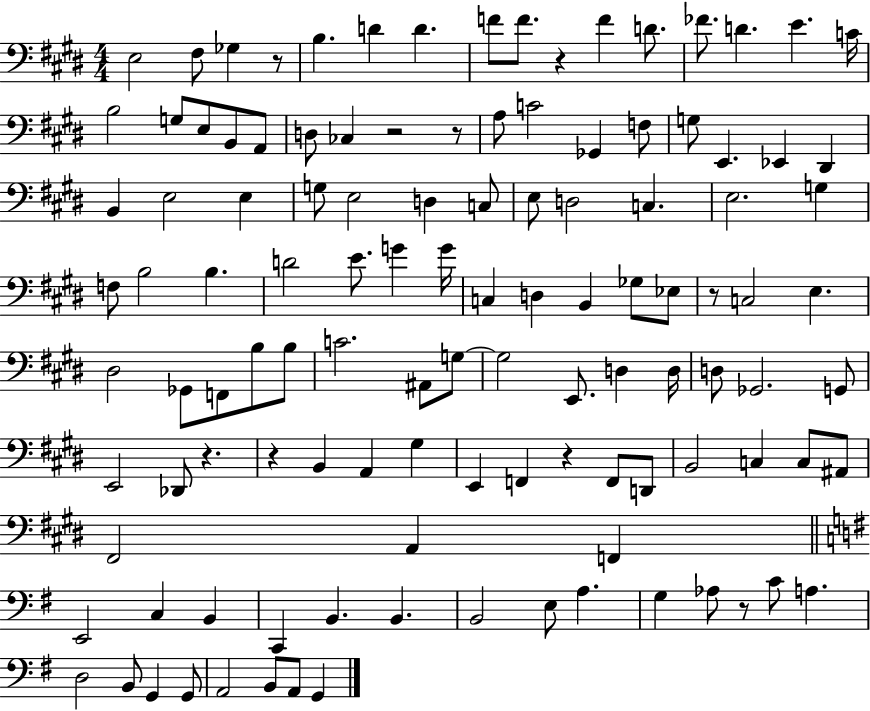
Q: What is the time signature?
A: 4/4